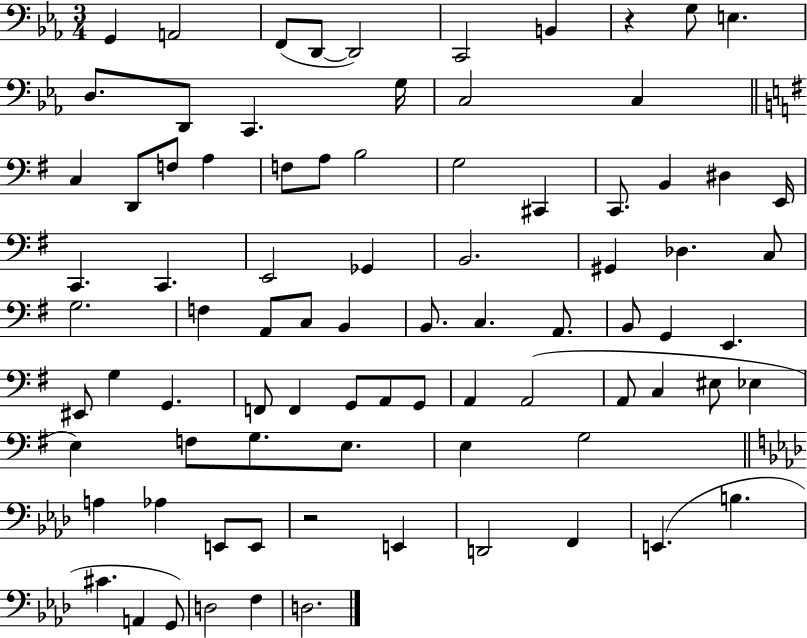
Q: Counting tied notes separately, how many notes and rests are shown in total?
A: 84